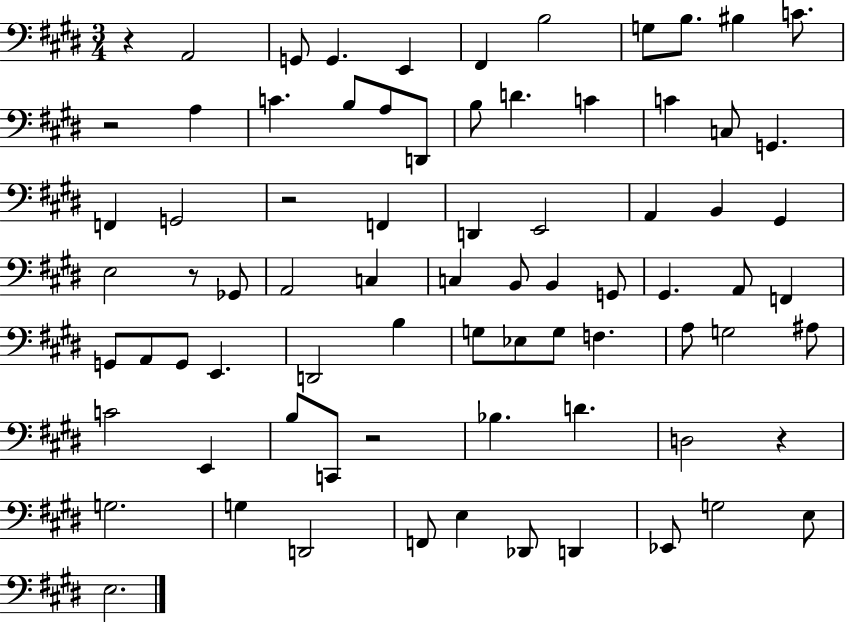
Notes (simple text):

R/q A2/h G2/e G2/q. E2/q F#2/q B3/h G3/e B3/e. B#3/q C4/e. R/h A3/q C4/q. B3/e A3/e D2/e B3/e D4/q. C4/q C4/q C3/e G2/q. F2/q G2/h R/h F2/q D2/q E2/h A2/q B2/q G#2/q E3/h R/e Gb2/e A2/h C3/q C3/q B2/e B2/q G2/e G#2/q. A2/e F2/q G2/e A2/e G2/e E2/q. D2/h B3/q G3/e Eb3/e G3/e F3/q. A3/e G3/h A#3/e C4/h E2/q B3/e C2/e R/h Bb3/q. D4/q. D3/h R/q G3/h. G3/q D2/h F2/e E3/q Db2/e D2/q Eb2/e G3/h E3/e E3/h.